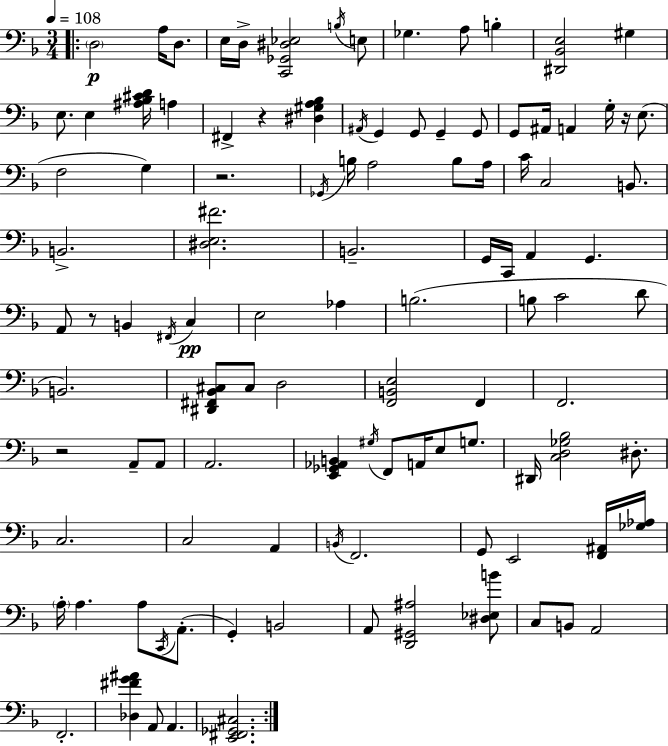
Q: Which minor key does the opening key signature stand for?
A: D minor